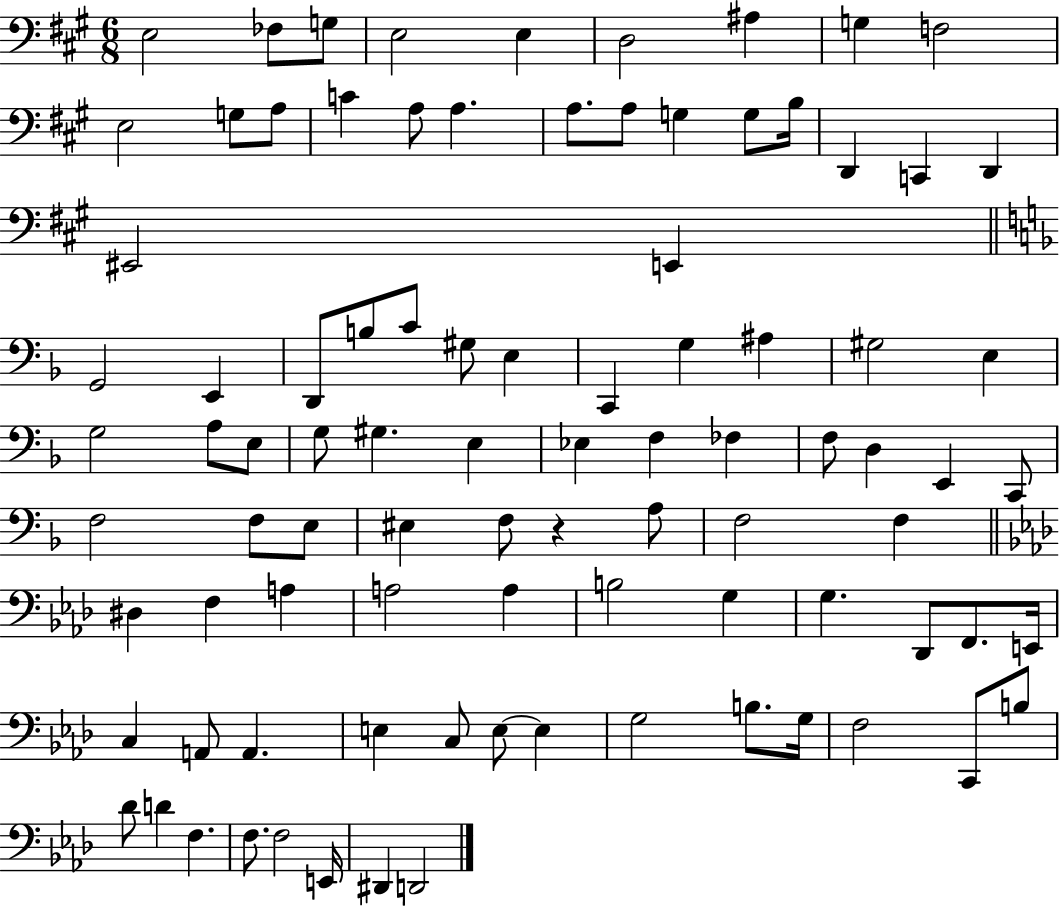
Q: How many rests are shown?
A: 1